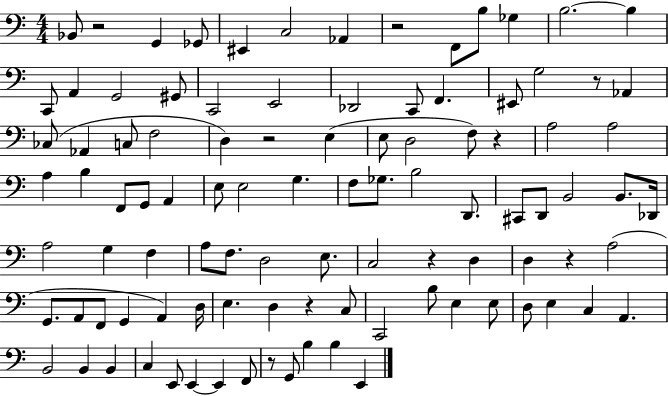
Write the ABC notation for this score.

X:1
T:
M:4/4
L:1/8
K:C clef=bass
_B,, z4 G,,2 _G,, | ^E,,2 C,4 _A,,2 | z4 F,, B, _G,2 | B,6- B,2 |
C,, A,,2 G,,4 ^G,, | C,,4 E,,4 | _D,,4 C,, F,,3 | ^E,, G,4 z _A,,2 |
(_C, _A,,2 =C, F,4 | D,2) z4 (E,2 | E, D,4 F,) z2 | A,4 A,4 |
A,2 B,2 F,, G,, A,,2 | E, E,4 G,3 | F, _G,3/2 B,4 D,,3/2 | ^C,, D,, B,,4 B,,3/2 _D,,/2 |
A,4 G,2 F,2 | A, F,3/2 D,4 E,3/2 | C,4 z2 D,2 | D,2 z2 (A,4 |
G,,3/2 A,, F,, G,,2 A,,2) D,/2 | E,3 D,2 z2 C, | C,,4 B, E,2 E, | D, E,2 C,2 A,,3 |
B,,4 B,,2 B,,2 | C,2 E,, E,,2- E,,2 F,, | z G,, B,2 B,2 E,,2 |]